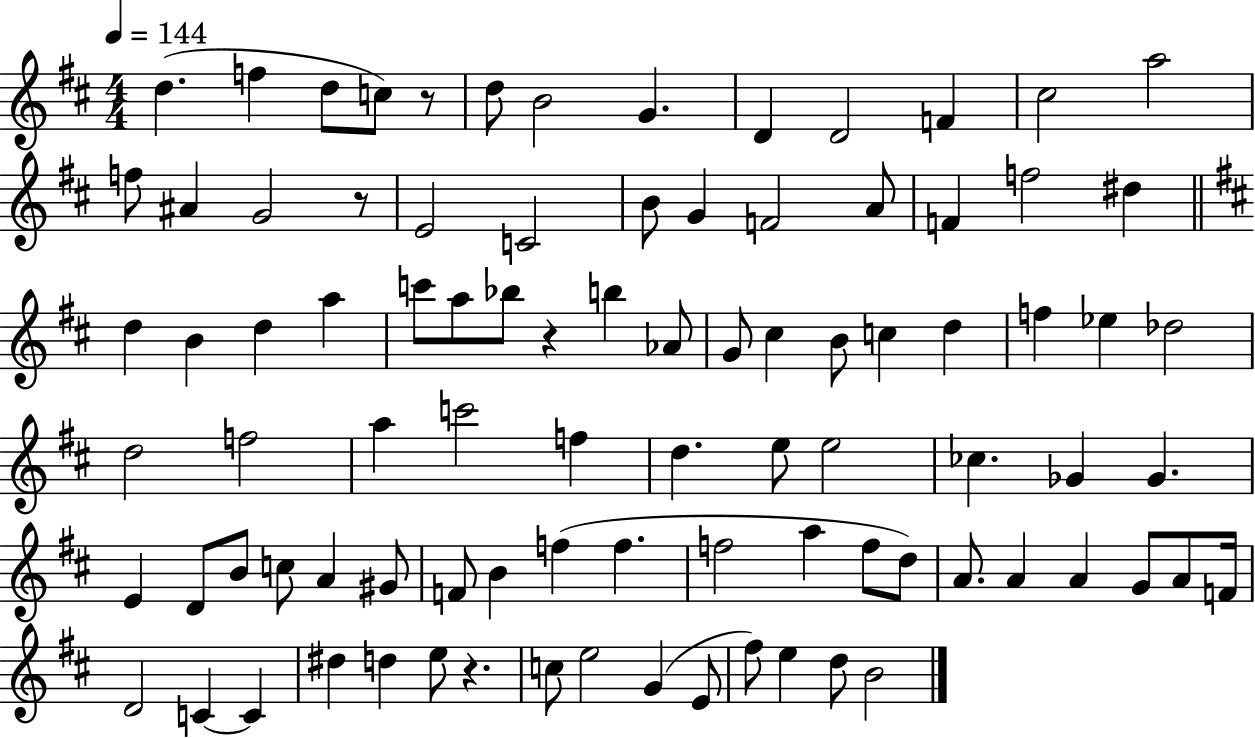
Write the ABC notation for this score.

X:1
T:
M:4/4
L:1/8
Q:1/4=144
K:D
(d3 =f2 d =c) z | d B4 G3 | D2 D4 =F2 | c4 a4 |
=f ^A2 G4 z | E4 =C4 | B G2 =F4 A | =F2 =f4 ^d2 ||
K:D
d2 B2 d2 a2 | =c' a _b z2 =b2 _A | G c2 B =c2 d2 | =f2 _e2 _d4 |
d4 =f4 | a2 =c'4 =f2 | d3 e e4 | _c3 _G2 _G3 |
E2 D B =c A2 ^G | =F B2 (=f2 =f3 | =f4 a2 =f d) | A3/2 A2 A2 G A =F/2 |
D4 =C2- =C2 | ^d2 =d2 e z3 | =c e4 (G2 E | f) e2 d B4 |]